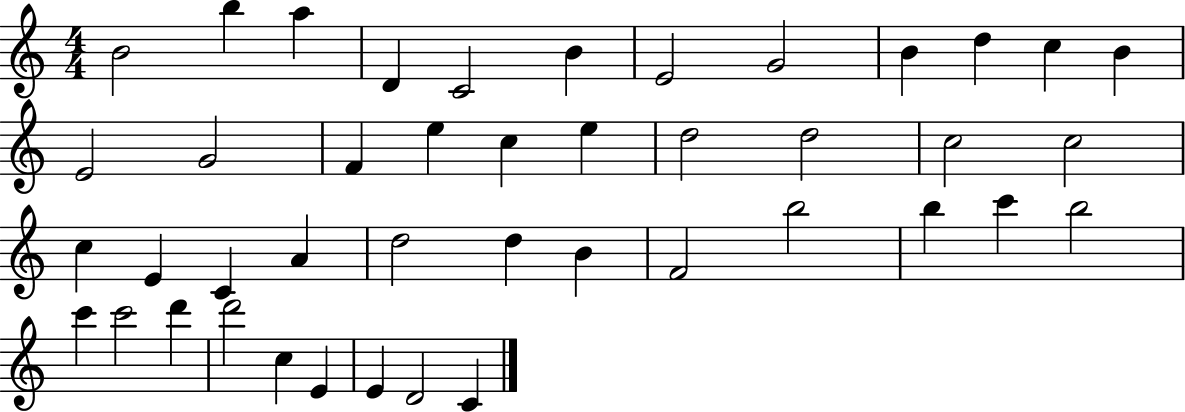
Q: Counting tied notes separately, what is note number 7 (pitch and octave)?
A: E4